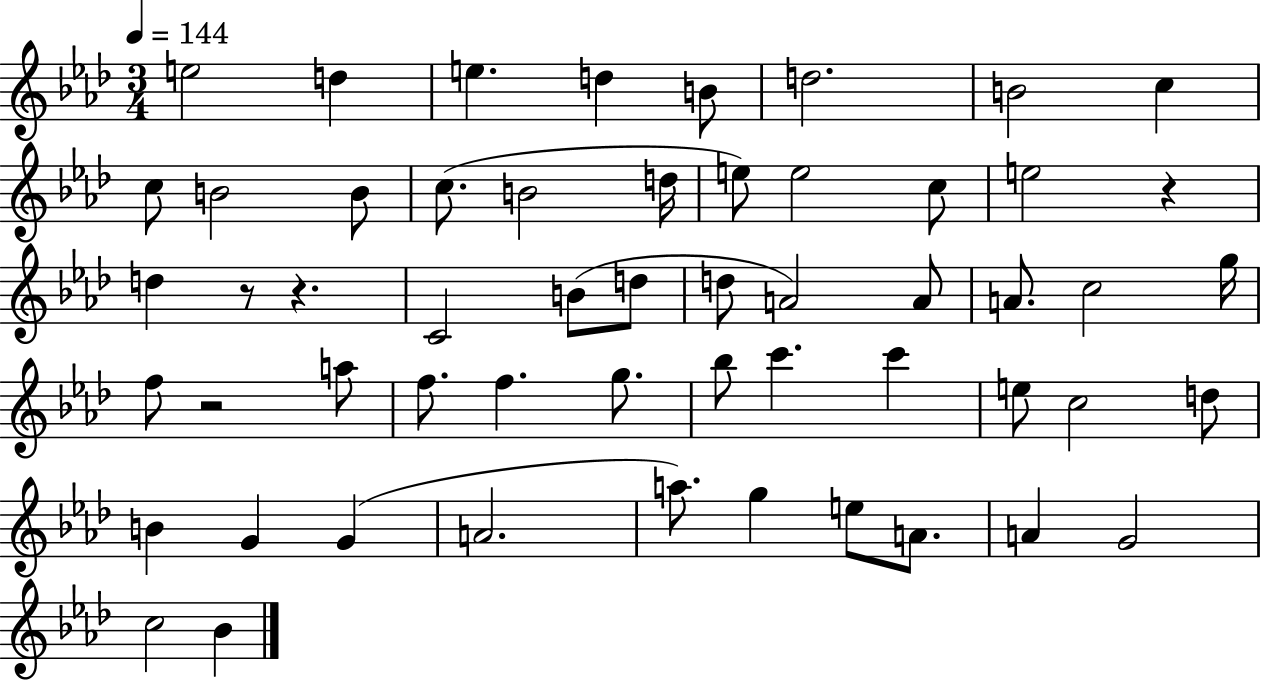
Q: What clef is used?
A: treble